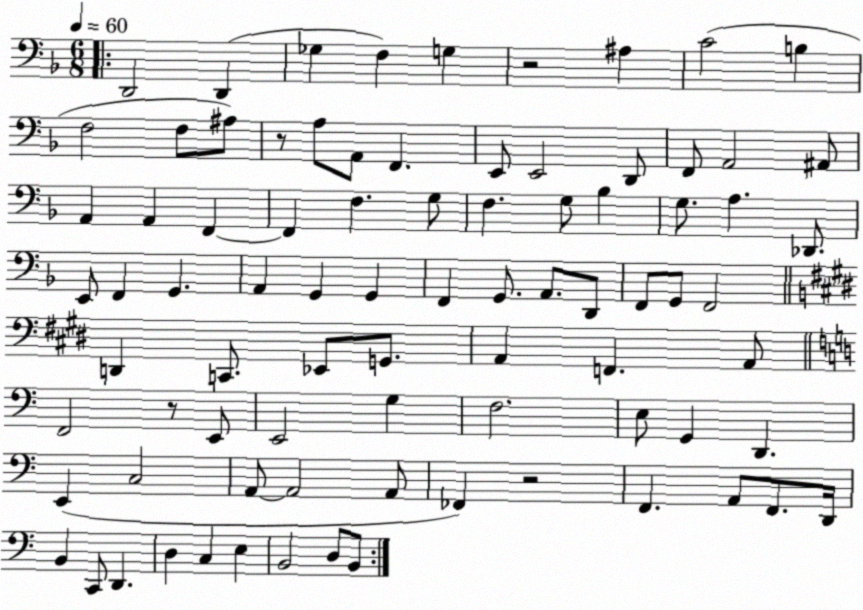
X:1
T:
M:6/8
L:1/8
Q:1/4=60
K:F clef=bass
|: D,,4 (D,,2 | _G,2 F,2) =G,2 | z4 ^A,2 | (C4 =B,2 |
F,4 F, ^A,) | z A, A,, F,,3 | E,, E,,4 D,, | F,, A,,4 ^A,, |
A,,2 A,,2 F,,2- | F,,2 F,3 G, | F,3 G, B,2 | G,3/2 A,3 _D,,3/2 |
E,, F,,2 G,,3 | A,,2 G,,2 G,,2 | F,,2 G,,3/2 A,,3/2 D,, | F,, G,, F,,4 ||
K:E clef=bass
=D,,2 =C,,3/2 _E,, =G,,3/2 | A,,2 =F,,3 A,, ||
K:C clef=bass
F,,4 z E,, | E,,4 G,2 | F,6 | E, G,,2 D,,3 |
(E,,2 C,4 | A,,- A,,4 A,, | _F,,2) z4 | F,,3 A,, F,,3/2 D,,/2 |
B,,2 C,, D,,3 | D,2 C,2 E,2 | B,,4 D, B,, :|